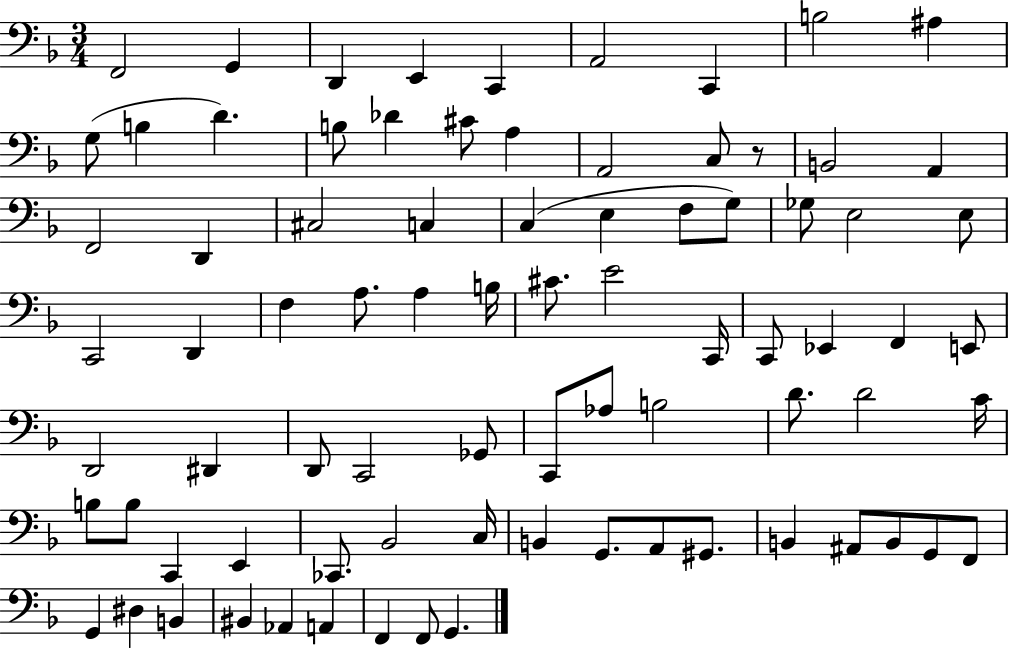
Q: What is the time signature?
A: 3/4